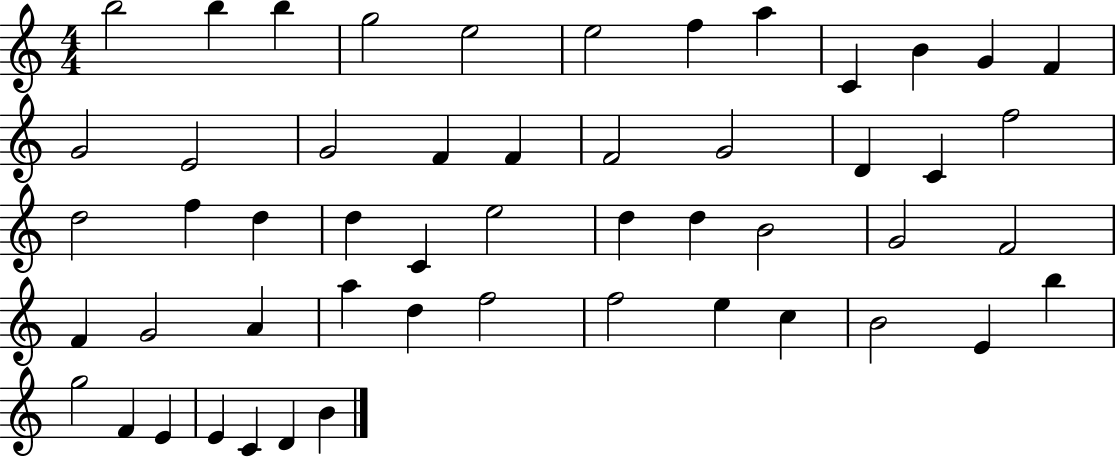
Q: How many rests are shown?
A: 0